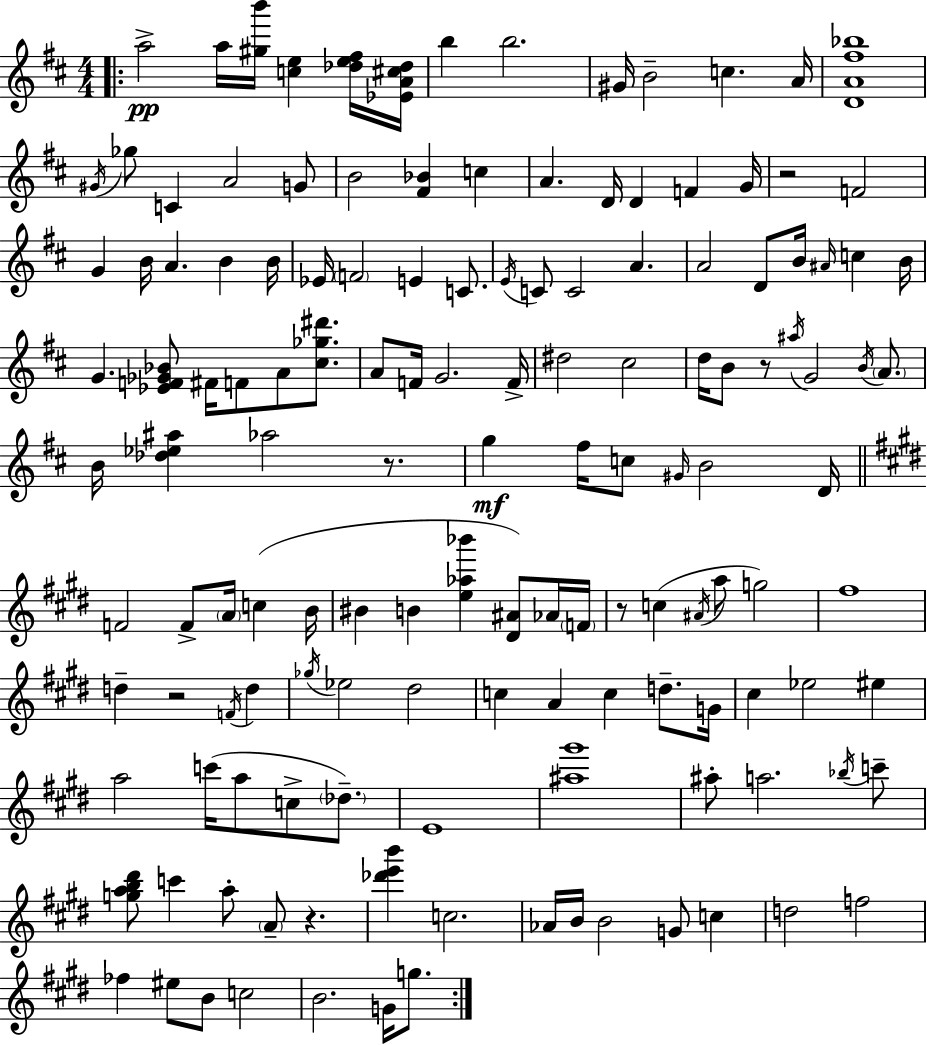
X:1
T:
M:4/4
L:1/8
K:D
|: !pp!!accent!a4 a/2 [^gb']/2 [=ce]2 [_def]/2 [_EA^c_d]/2 | b2 b6 | ^G/2 !tenuto!B4 =c3 A/2 | [DAf_b]8 |
{/^G/2} _g =C2 A4 =G | B4 [F_B]2 =c2 | A3 D/2 D2 =F2 G/2 | z4 =F4 |
G2 B/2 A3 B2 B/2 | _E/2 =F4 =E2 =C3/2 | {/E/2} =C =C4 A3 | A4 D B/2 {^A/2} =c2 B/2 |
G3 [_E=F_G_B] ^F/2 =F A [c_g^d']3/2 | A =F/2 G6 !accent!=F/2 | ^d4 c4 | d/2 B z {/^a/2} G4 {/B/2} =A3/2 |
B/2 [_d_e^a]2 _a4 z3/2 | !mf!g2 f/2 =c {^G/2} B4 D/2 ||
K:E
=F4 !accent!=F A/2 (=c2 B/2 | ^B2 =B2 [e_a_b']2 [D^A]) _A/2 =F/2 | z (=c2 {/^A/2} =a =g4) | f8 |
!tenuto!=d2 z4 {/=F/2} =d2 | {/_g/2} _e4 d4 | =c2 A2 =c2 !tenuto!=d3/2 =G/2 | c2 _e4 ^e2 |
a4 (=c'/2 a !accent!=c !tenuto!_d3/2) | E8 | [^ag']8 | .^a =a6 {/_b/2} !tenuto!=c' |
[=gabd'] =c'2 .a !tenuto!A z3 | [_d'e'b']2 =c6 | _A/2 B/2 B4 =G =c2 | =d4 =f4 |
_f2 ^e B =c4 | B6 =G/2 =g3/2 :|